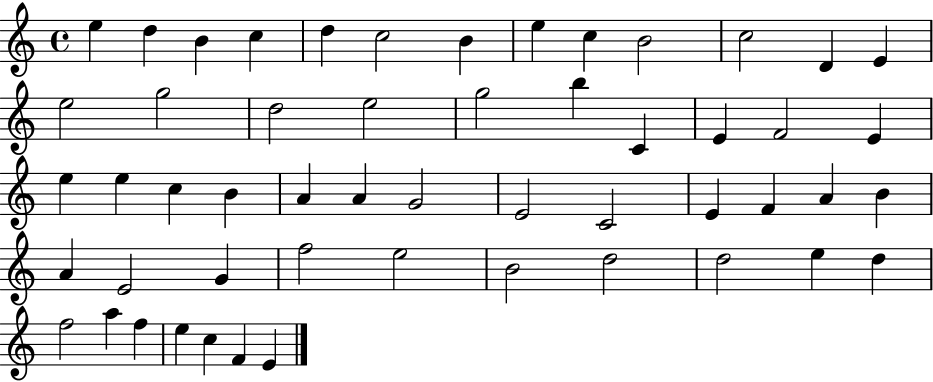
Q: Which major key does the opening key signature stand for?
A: C major